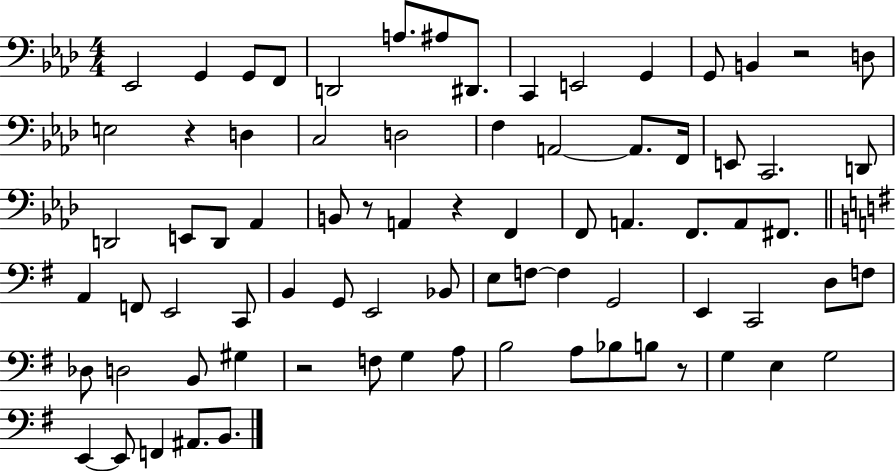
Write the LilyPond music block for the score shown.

{
  \clef bass
  \numericTimeSignature
  \time 4/4
  \key aes \major
  ees,2 g,4 g,8 f,8 | d,2 a8. ais8 dis,8. | c,4 e,2 g,4 | g,8 b,4 r2 d8 | \break e2 r4 d4 | c2 d2 | f4 a,2~ a,8. f,16 | e,8 c,2. d,8 | \break d,2 e,8 d,8 aes,4 | b,8 r8 a,4 r4 f,4 | f,8 a,4. f,8. a,8 fis,8. | \bar "||" \break \key g \major a,4 f,8 e,2 c,8 | b,4 g,8 e,2 bes,8 | e8 f8~ f4 g,2 | e,4 c,2 d8 f8 | \break des8 d2 b,8 gis4 | r2 f8 g4 a8 | b2 a8 bes8 b8 r8 | g4 e4 g2 | \break e,4~ e,8 f,4 ais,8. b,8. | \bar "|."
}